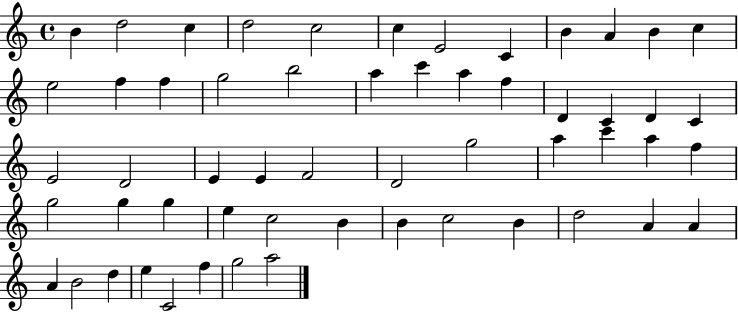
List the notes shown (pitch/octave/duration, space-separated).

B4/q D5/h C5/q D5/h C5/h C5/q E4/h C4/q B4/q A4/q B4/q C5/q E5/h F5/q F5/q G5/h B5/h A5/q C6/q A5/q F5/q D4/q C4/q D4/q C4/q E4/h D4/h E4/q E4/q F4/h D4/h G5/h A5/q C6/q A5/q F5/q G5/h G5/q G5/q E5/q C5/h B4/q B4/q C5/h B4/q D5/h A4/q A4/q A4/q B4/h D5/q E5/q C4/h F5/q G5/h A5/h